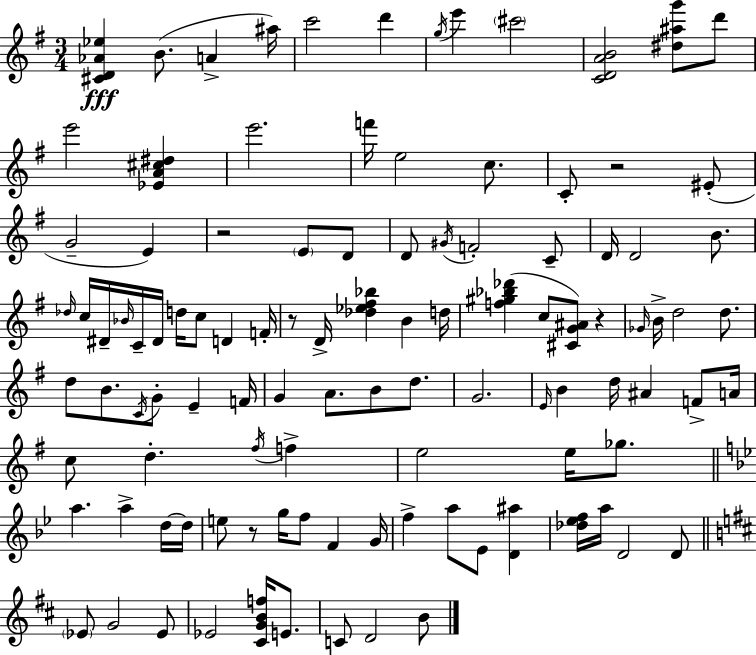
[C#4,D4,Ab4,Eb5]/q B4/e. A4/q A#5/s C6/h D6/q {G5/s} E6/q C#6/h [C4,D4,A4,B4]/h [D#5,A#5,G6]/e D6/e E6/h [Eb4,A4,C#5,D#5]/q E6/h. F6/s E5/h C5/e. C4/e R/h E#4/e G4/h E4/q R/h E4/e D4/e D4/e {G#4/s} F4/h C4/e D4/s D4/h B4/e. {Db5/s} C5/s D#4/s {Bb4/s} C4/s D#4/s D5/s C5/e D4/q F4/s R/e D4/s [Db5,Eb5,F#5,Bb5]/q B4/q D5/s [F5,G#5,Bb5,Db6]/q C5/e [C#4,G4,A#4]/e R/q {Gb4/s} B4/s D5/h D5/e. D5/e B4/e. {C4/s} G4/e E4/q F4/s G4/q A4/e. B4/e D5/e. G4/h. {E4/s} B4/q D5/s A#4/q F4/e A4/s C5/e D5/q. {F#5/s} F5/q E5/h E5/s Gb5/e. A5/q. A5/q D5/s D5/s E5/e R/e G5/s F5/e F4/q G4/s F5/q A5/e Eb4/e [D4,A#5]/q [Db5,Eb5,F5]/s A5/s D4/h D4/e Eb4/e G4/h Eb4/e Eb4/h [C#4,G4,B4,F5]/s E4/e. C4/e D4/h B4/e